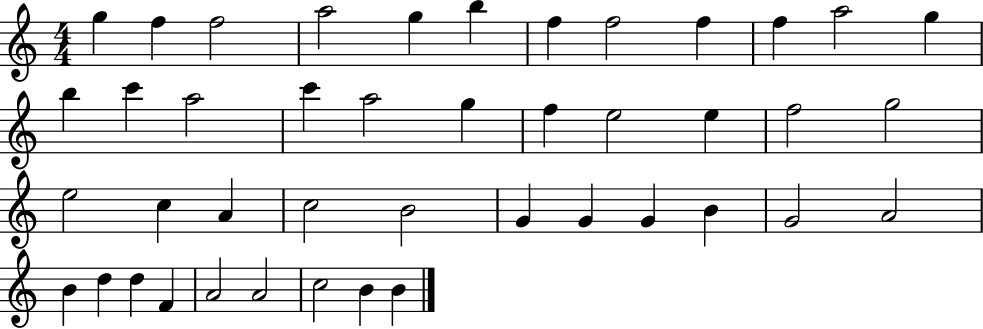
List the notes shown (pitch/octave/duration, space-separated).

G5/q F5/q F5/h A5/h G5/q B5/q F5/q F5/h F5/q F5/q A5/h G5/q B5/q C6/q A5/h C6/q A5/h G5/q F5/q E5/h E5/q F5/h G5/h E5/h C5/q A4/q C5/h B4/h G4/q G4/q G4/q B4/q G4/h A4/h B4/q D5/q D5/q F4/q A4/h A4/h C5/h B4/q B4/q